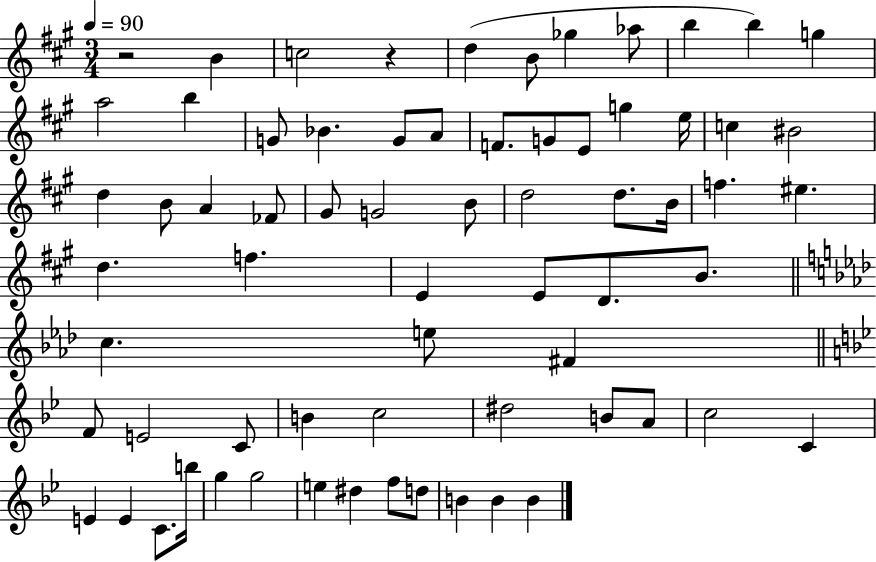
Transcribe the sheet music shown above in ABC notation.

X:1
T:
M:3/4
L:1/8
Q:1/4=90
K:A
z4 B2 | =c4 z2 | (d2 B _g2 _a | b2 b2) =g2 |
a4 b2 | =G _B3 =G A | =F3/2 =G E =g2 e/2 | =c2 ^B4 |
d2 B A2 _F | G =G4 B | d4 d3/2 B/2 | =f3 ^e3 |
d3 =f3 | E2 E D3/2 B3/2 ||
K:Ab
c3 =e ^F2 ||
K:Bb
F =E4 C | =B2 c4 | ^d4 =B A | c4 C2 |
=E2 =E2 C3/2 =b/2 | g2 g4 | =e2 ^d2 f =d | =B2 =B2 =B2 |]